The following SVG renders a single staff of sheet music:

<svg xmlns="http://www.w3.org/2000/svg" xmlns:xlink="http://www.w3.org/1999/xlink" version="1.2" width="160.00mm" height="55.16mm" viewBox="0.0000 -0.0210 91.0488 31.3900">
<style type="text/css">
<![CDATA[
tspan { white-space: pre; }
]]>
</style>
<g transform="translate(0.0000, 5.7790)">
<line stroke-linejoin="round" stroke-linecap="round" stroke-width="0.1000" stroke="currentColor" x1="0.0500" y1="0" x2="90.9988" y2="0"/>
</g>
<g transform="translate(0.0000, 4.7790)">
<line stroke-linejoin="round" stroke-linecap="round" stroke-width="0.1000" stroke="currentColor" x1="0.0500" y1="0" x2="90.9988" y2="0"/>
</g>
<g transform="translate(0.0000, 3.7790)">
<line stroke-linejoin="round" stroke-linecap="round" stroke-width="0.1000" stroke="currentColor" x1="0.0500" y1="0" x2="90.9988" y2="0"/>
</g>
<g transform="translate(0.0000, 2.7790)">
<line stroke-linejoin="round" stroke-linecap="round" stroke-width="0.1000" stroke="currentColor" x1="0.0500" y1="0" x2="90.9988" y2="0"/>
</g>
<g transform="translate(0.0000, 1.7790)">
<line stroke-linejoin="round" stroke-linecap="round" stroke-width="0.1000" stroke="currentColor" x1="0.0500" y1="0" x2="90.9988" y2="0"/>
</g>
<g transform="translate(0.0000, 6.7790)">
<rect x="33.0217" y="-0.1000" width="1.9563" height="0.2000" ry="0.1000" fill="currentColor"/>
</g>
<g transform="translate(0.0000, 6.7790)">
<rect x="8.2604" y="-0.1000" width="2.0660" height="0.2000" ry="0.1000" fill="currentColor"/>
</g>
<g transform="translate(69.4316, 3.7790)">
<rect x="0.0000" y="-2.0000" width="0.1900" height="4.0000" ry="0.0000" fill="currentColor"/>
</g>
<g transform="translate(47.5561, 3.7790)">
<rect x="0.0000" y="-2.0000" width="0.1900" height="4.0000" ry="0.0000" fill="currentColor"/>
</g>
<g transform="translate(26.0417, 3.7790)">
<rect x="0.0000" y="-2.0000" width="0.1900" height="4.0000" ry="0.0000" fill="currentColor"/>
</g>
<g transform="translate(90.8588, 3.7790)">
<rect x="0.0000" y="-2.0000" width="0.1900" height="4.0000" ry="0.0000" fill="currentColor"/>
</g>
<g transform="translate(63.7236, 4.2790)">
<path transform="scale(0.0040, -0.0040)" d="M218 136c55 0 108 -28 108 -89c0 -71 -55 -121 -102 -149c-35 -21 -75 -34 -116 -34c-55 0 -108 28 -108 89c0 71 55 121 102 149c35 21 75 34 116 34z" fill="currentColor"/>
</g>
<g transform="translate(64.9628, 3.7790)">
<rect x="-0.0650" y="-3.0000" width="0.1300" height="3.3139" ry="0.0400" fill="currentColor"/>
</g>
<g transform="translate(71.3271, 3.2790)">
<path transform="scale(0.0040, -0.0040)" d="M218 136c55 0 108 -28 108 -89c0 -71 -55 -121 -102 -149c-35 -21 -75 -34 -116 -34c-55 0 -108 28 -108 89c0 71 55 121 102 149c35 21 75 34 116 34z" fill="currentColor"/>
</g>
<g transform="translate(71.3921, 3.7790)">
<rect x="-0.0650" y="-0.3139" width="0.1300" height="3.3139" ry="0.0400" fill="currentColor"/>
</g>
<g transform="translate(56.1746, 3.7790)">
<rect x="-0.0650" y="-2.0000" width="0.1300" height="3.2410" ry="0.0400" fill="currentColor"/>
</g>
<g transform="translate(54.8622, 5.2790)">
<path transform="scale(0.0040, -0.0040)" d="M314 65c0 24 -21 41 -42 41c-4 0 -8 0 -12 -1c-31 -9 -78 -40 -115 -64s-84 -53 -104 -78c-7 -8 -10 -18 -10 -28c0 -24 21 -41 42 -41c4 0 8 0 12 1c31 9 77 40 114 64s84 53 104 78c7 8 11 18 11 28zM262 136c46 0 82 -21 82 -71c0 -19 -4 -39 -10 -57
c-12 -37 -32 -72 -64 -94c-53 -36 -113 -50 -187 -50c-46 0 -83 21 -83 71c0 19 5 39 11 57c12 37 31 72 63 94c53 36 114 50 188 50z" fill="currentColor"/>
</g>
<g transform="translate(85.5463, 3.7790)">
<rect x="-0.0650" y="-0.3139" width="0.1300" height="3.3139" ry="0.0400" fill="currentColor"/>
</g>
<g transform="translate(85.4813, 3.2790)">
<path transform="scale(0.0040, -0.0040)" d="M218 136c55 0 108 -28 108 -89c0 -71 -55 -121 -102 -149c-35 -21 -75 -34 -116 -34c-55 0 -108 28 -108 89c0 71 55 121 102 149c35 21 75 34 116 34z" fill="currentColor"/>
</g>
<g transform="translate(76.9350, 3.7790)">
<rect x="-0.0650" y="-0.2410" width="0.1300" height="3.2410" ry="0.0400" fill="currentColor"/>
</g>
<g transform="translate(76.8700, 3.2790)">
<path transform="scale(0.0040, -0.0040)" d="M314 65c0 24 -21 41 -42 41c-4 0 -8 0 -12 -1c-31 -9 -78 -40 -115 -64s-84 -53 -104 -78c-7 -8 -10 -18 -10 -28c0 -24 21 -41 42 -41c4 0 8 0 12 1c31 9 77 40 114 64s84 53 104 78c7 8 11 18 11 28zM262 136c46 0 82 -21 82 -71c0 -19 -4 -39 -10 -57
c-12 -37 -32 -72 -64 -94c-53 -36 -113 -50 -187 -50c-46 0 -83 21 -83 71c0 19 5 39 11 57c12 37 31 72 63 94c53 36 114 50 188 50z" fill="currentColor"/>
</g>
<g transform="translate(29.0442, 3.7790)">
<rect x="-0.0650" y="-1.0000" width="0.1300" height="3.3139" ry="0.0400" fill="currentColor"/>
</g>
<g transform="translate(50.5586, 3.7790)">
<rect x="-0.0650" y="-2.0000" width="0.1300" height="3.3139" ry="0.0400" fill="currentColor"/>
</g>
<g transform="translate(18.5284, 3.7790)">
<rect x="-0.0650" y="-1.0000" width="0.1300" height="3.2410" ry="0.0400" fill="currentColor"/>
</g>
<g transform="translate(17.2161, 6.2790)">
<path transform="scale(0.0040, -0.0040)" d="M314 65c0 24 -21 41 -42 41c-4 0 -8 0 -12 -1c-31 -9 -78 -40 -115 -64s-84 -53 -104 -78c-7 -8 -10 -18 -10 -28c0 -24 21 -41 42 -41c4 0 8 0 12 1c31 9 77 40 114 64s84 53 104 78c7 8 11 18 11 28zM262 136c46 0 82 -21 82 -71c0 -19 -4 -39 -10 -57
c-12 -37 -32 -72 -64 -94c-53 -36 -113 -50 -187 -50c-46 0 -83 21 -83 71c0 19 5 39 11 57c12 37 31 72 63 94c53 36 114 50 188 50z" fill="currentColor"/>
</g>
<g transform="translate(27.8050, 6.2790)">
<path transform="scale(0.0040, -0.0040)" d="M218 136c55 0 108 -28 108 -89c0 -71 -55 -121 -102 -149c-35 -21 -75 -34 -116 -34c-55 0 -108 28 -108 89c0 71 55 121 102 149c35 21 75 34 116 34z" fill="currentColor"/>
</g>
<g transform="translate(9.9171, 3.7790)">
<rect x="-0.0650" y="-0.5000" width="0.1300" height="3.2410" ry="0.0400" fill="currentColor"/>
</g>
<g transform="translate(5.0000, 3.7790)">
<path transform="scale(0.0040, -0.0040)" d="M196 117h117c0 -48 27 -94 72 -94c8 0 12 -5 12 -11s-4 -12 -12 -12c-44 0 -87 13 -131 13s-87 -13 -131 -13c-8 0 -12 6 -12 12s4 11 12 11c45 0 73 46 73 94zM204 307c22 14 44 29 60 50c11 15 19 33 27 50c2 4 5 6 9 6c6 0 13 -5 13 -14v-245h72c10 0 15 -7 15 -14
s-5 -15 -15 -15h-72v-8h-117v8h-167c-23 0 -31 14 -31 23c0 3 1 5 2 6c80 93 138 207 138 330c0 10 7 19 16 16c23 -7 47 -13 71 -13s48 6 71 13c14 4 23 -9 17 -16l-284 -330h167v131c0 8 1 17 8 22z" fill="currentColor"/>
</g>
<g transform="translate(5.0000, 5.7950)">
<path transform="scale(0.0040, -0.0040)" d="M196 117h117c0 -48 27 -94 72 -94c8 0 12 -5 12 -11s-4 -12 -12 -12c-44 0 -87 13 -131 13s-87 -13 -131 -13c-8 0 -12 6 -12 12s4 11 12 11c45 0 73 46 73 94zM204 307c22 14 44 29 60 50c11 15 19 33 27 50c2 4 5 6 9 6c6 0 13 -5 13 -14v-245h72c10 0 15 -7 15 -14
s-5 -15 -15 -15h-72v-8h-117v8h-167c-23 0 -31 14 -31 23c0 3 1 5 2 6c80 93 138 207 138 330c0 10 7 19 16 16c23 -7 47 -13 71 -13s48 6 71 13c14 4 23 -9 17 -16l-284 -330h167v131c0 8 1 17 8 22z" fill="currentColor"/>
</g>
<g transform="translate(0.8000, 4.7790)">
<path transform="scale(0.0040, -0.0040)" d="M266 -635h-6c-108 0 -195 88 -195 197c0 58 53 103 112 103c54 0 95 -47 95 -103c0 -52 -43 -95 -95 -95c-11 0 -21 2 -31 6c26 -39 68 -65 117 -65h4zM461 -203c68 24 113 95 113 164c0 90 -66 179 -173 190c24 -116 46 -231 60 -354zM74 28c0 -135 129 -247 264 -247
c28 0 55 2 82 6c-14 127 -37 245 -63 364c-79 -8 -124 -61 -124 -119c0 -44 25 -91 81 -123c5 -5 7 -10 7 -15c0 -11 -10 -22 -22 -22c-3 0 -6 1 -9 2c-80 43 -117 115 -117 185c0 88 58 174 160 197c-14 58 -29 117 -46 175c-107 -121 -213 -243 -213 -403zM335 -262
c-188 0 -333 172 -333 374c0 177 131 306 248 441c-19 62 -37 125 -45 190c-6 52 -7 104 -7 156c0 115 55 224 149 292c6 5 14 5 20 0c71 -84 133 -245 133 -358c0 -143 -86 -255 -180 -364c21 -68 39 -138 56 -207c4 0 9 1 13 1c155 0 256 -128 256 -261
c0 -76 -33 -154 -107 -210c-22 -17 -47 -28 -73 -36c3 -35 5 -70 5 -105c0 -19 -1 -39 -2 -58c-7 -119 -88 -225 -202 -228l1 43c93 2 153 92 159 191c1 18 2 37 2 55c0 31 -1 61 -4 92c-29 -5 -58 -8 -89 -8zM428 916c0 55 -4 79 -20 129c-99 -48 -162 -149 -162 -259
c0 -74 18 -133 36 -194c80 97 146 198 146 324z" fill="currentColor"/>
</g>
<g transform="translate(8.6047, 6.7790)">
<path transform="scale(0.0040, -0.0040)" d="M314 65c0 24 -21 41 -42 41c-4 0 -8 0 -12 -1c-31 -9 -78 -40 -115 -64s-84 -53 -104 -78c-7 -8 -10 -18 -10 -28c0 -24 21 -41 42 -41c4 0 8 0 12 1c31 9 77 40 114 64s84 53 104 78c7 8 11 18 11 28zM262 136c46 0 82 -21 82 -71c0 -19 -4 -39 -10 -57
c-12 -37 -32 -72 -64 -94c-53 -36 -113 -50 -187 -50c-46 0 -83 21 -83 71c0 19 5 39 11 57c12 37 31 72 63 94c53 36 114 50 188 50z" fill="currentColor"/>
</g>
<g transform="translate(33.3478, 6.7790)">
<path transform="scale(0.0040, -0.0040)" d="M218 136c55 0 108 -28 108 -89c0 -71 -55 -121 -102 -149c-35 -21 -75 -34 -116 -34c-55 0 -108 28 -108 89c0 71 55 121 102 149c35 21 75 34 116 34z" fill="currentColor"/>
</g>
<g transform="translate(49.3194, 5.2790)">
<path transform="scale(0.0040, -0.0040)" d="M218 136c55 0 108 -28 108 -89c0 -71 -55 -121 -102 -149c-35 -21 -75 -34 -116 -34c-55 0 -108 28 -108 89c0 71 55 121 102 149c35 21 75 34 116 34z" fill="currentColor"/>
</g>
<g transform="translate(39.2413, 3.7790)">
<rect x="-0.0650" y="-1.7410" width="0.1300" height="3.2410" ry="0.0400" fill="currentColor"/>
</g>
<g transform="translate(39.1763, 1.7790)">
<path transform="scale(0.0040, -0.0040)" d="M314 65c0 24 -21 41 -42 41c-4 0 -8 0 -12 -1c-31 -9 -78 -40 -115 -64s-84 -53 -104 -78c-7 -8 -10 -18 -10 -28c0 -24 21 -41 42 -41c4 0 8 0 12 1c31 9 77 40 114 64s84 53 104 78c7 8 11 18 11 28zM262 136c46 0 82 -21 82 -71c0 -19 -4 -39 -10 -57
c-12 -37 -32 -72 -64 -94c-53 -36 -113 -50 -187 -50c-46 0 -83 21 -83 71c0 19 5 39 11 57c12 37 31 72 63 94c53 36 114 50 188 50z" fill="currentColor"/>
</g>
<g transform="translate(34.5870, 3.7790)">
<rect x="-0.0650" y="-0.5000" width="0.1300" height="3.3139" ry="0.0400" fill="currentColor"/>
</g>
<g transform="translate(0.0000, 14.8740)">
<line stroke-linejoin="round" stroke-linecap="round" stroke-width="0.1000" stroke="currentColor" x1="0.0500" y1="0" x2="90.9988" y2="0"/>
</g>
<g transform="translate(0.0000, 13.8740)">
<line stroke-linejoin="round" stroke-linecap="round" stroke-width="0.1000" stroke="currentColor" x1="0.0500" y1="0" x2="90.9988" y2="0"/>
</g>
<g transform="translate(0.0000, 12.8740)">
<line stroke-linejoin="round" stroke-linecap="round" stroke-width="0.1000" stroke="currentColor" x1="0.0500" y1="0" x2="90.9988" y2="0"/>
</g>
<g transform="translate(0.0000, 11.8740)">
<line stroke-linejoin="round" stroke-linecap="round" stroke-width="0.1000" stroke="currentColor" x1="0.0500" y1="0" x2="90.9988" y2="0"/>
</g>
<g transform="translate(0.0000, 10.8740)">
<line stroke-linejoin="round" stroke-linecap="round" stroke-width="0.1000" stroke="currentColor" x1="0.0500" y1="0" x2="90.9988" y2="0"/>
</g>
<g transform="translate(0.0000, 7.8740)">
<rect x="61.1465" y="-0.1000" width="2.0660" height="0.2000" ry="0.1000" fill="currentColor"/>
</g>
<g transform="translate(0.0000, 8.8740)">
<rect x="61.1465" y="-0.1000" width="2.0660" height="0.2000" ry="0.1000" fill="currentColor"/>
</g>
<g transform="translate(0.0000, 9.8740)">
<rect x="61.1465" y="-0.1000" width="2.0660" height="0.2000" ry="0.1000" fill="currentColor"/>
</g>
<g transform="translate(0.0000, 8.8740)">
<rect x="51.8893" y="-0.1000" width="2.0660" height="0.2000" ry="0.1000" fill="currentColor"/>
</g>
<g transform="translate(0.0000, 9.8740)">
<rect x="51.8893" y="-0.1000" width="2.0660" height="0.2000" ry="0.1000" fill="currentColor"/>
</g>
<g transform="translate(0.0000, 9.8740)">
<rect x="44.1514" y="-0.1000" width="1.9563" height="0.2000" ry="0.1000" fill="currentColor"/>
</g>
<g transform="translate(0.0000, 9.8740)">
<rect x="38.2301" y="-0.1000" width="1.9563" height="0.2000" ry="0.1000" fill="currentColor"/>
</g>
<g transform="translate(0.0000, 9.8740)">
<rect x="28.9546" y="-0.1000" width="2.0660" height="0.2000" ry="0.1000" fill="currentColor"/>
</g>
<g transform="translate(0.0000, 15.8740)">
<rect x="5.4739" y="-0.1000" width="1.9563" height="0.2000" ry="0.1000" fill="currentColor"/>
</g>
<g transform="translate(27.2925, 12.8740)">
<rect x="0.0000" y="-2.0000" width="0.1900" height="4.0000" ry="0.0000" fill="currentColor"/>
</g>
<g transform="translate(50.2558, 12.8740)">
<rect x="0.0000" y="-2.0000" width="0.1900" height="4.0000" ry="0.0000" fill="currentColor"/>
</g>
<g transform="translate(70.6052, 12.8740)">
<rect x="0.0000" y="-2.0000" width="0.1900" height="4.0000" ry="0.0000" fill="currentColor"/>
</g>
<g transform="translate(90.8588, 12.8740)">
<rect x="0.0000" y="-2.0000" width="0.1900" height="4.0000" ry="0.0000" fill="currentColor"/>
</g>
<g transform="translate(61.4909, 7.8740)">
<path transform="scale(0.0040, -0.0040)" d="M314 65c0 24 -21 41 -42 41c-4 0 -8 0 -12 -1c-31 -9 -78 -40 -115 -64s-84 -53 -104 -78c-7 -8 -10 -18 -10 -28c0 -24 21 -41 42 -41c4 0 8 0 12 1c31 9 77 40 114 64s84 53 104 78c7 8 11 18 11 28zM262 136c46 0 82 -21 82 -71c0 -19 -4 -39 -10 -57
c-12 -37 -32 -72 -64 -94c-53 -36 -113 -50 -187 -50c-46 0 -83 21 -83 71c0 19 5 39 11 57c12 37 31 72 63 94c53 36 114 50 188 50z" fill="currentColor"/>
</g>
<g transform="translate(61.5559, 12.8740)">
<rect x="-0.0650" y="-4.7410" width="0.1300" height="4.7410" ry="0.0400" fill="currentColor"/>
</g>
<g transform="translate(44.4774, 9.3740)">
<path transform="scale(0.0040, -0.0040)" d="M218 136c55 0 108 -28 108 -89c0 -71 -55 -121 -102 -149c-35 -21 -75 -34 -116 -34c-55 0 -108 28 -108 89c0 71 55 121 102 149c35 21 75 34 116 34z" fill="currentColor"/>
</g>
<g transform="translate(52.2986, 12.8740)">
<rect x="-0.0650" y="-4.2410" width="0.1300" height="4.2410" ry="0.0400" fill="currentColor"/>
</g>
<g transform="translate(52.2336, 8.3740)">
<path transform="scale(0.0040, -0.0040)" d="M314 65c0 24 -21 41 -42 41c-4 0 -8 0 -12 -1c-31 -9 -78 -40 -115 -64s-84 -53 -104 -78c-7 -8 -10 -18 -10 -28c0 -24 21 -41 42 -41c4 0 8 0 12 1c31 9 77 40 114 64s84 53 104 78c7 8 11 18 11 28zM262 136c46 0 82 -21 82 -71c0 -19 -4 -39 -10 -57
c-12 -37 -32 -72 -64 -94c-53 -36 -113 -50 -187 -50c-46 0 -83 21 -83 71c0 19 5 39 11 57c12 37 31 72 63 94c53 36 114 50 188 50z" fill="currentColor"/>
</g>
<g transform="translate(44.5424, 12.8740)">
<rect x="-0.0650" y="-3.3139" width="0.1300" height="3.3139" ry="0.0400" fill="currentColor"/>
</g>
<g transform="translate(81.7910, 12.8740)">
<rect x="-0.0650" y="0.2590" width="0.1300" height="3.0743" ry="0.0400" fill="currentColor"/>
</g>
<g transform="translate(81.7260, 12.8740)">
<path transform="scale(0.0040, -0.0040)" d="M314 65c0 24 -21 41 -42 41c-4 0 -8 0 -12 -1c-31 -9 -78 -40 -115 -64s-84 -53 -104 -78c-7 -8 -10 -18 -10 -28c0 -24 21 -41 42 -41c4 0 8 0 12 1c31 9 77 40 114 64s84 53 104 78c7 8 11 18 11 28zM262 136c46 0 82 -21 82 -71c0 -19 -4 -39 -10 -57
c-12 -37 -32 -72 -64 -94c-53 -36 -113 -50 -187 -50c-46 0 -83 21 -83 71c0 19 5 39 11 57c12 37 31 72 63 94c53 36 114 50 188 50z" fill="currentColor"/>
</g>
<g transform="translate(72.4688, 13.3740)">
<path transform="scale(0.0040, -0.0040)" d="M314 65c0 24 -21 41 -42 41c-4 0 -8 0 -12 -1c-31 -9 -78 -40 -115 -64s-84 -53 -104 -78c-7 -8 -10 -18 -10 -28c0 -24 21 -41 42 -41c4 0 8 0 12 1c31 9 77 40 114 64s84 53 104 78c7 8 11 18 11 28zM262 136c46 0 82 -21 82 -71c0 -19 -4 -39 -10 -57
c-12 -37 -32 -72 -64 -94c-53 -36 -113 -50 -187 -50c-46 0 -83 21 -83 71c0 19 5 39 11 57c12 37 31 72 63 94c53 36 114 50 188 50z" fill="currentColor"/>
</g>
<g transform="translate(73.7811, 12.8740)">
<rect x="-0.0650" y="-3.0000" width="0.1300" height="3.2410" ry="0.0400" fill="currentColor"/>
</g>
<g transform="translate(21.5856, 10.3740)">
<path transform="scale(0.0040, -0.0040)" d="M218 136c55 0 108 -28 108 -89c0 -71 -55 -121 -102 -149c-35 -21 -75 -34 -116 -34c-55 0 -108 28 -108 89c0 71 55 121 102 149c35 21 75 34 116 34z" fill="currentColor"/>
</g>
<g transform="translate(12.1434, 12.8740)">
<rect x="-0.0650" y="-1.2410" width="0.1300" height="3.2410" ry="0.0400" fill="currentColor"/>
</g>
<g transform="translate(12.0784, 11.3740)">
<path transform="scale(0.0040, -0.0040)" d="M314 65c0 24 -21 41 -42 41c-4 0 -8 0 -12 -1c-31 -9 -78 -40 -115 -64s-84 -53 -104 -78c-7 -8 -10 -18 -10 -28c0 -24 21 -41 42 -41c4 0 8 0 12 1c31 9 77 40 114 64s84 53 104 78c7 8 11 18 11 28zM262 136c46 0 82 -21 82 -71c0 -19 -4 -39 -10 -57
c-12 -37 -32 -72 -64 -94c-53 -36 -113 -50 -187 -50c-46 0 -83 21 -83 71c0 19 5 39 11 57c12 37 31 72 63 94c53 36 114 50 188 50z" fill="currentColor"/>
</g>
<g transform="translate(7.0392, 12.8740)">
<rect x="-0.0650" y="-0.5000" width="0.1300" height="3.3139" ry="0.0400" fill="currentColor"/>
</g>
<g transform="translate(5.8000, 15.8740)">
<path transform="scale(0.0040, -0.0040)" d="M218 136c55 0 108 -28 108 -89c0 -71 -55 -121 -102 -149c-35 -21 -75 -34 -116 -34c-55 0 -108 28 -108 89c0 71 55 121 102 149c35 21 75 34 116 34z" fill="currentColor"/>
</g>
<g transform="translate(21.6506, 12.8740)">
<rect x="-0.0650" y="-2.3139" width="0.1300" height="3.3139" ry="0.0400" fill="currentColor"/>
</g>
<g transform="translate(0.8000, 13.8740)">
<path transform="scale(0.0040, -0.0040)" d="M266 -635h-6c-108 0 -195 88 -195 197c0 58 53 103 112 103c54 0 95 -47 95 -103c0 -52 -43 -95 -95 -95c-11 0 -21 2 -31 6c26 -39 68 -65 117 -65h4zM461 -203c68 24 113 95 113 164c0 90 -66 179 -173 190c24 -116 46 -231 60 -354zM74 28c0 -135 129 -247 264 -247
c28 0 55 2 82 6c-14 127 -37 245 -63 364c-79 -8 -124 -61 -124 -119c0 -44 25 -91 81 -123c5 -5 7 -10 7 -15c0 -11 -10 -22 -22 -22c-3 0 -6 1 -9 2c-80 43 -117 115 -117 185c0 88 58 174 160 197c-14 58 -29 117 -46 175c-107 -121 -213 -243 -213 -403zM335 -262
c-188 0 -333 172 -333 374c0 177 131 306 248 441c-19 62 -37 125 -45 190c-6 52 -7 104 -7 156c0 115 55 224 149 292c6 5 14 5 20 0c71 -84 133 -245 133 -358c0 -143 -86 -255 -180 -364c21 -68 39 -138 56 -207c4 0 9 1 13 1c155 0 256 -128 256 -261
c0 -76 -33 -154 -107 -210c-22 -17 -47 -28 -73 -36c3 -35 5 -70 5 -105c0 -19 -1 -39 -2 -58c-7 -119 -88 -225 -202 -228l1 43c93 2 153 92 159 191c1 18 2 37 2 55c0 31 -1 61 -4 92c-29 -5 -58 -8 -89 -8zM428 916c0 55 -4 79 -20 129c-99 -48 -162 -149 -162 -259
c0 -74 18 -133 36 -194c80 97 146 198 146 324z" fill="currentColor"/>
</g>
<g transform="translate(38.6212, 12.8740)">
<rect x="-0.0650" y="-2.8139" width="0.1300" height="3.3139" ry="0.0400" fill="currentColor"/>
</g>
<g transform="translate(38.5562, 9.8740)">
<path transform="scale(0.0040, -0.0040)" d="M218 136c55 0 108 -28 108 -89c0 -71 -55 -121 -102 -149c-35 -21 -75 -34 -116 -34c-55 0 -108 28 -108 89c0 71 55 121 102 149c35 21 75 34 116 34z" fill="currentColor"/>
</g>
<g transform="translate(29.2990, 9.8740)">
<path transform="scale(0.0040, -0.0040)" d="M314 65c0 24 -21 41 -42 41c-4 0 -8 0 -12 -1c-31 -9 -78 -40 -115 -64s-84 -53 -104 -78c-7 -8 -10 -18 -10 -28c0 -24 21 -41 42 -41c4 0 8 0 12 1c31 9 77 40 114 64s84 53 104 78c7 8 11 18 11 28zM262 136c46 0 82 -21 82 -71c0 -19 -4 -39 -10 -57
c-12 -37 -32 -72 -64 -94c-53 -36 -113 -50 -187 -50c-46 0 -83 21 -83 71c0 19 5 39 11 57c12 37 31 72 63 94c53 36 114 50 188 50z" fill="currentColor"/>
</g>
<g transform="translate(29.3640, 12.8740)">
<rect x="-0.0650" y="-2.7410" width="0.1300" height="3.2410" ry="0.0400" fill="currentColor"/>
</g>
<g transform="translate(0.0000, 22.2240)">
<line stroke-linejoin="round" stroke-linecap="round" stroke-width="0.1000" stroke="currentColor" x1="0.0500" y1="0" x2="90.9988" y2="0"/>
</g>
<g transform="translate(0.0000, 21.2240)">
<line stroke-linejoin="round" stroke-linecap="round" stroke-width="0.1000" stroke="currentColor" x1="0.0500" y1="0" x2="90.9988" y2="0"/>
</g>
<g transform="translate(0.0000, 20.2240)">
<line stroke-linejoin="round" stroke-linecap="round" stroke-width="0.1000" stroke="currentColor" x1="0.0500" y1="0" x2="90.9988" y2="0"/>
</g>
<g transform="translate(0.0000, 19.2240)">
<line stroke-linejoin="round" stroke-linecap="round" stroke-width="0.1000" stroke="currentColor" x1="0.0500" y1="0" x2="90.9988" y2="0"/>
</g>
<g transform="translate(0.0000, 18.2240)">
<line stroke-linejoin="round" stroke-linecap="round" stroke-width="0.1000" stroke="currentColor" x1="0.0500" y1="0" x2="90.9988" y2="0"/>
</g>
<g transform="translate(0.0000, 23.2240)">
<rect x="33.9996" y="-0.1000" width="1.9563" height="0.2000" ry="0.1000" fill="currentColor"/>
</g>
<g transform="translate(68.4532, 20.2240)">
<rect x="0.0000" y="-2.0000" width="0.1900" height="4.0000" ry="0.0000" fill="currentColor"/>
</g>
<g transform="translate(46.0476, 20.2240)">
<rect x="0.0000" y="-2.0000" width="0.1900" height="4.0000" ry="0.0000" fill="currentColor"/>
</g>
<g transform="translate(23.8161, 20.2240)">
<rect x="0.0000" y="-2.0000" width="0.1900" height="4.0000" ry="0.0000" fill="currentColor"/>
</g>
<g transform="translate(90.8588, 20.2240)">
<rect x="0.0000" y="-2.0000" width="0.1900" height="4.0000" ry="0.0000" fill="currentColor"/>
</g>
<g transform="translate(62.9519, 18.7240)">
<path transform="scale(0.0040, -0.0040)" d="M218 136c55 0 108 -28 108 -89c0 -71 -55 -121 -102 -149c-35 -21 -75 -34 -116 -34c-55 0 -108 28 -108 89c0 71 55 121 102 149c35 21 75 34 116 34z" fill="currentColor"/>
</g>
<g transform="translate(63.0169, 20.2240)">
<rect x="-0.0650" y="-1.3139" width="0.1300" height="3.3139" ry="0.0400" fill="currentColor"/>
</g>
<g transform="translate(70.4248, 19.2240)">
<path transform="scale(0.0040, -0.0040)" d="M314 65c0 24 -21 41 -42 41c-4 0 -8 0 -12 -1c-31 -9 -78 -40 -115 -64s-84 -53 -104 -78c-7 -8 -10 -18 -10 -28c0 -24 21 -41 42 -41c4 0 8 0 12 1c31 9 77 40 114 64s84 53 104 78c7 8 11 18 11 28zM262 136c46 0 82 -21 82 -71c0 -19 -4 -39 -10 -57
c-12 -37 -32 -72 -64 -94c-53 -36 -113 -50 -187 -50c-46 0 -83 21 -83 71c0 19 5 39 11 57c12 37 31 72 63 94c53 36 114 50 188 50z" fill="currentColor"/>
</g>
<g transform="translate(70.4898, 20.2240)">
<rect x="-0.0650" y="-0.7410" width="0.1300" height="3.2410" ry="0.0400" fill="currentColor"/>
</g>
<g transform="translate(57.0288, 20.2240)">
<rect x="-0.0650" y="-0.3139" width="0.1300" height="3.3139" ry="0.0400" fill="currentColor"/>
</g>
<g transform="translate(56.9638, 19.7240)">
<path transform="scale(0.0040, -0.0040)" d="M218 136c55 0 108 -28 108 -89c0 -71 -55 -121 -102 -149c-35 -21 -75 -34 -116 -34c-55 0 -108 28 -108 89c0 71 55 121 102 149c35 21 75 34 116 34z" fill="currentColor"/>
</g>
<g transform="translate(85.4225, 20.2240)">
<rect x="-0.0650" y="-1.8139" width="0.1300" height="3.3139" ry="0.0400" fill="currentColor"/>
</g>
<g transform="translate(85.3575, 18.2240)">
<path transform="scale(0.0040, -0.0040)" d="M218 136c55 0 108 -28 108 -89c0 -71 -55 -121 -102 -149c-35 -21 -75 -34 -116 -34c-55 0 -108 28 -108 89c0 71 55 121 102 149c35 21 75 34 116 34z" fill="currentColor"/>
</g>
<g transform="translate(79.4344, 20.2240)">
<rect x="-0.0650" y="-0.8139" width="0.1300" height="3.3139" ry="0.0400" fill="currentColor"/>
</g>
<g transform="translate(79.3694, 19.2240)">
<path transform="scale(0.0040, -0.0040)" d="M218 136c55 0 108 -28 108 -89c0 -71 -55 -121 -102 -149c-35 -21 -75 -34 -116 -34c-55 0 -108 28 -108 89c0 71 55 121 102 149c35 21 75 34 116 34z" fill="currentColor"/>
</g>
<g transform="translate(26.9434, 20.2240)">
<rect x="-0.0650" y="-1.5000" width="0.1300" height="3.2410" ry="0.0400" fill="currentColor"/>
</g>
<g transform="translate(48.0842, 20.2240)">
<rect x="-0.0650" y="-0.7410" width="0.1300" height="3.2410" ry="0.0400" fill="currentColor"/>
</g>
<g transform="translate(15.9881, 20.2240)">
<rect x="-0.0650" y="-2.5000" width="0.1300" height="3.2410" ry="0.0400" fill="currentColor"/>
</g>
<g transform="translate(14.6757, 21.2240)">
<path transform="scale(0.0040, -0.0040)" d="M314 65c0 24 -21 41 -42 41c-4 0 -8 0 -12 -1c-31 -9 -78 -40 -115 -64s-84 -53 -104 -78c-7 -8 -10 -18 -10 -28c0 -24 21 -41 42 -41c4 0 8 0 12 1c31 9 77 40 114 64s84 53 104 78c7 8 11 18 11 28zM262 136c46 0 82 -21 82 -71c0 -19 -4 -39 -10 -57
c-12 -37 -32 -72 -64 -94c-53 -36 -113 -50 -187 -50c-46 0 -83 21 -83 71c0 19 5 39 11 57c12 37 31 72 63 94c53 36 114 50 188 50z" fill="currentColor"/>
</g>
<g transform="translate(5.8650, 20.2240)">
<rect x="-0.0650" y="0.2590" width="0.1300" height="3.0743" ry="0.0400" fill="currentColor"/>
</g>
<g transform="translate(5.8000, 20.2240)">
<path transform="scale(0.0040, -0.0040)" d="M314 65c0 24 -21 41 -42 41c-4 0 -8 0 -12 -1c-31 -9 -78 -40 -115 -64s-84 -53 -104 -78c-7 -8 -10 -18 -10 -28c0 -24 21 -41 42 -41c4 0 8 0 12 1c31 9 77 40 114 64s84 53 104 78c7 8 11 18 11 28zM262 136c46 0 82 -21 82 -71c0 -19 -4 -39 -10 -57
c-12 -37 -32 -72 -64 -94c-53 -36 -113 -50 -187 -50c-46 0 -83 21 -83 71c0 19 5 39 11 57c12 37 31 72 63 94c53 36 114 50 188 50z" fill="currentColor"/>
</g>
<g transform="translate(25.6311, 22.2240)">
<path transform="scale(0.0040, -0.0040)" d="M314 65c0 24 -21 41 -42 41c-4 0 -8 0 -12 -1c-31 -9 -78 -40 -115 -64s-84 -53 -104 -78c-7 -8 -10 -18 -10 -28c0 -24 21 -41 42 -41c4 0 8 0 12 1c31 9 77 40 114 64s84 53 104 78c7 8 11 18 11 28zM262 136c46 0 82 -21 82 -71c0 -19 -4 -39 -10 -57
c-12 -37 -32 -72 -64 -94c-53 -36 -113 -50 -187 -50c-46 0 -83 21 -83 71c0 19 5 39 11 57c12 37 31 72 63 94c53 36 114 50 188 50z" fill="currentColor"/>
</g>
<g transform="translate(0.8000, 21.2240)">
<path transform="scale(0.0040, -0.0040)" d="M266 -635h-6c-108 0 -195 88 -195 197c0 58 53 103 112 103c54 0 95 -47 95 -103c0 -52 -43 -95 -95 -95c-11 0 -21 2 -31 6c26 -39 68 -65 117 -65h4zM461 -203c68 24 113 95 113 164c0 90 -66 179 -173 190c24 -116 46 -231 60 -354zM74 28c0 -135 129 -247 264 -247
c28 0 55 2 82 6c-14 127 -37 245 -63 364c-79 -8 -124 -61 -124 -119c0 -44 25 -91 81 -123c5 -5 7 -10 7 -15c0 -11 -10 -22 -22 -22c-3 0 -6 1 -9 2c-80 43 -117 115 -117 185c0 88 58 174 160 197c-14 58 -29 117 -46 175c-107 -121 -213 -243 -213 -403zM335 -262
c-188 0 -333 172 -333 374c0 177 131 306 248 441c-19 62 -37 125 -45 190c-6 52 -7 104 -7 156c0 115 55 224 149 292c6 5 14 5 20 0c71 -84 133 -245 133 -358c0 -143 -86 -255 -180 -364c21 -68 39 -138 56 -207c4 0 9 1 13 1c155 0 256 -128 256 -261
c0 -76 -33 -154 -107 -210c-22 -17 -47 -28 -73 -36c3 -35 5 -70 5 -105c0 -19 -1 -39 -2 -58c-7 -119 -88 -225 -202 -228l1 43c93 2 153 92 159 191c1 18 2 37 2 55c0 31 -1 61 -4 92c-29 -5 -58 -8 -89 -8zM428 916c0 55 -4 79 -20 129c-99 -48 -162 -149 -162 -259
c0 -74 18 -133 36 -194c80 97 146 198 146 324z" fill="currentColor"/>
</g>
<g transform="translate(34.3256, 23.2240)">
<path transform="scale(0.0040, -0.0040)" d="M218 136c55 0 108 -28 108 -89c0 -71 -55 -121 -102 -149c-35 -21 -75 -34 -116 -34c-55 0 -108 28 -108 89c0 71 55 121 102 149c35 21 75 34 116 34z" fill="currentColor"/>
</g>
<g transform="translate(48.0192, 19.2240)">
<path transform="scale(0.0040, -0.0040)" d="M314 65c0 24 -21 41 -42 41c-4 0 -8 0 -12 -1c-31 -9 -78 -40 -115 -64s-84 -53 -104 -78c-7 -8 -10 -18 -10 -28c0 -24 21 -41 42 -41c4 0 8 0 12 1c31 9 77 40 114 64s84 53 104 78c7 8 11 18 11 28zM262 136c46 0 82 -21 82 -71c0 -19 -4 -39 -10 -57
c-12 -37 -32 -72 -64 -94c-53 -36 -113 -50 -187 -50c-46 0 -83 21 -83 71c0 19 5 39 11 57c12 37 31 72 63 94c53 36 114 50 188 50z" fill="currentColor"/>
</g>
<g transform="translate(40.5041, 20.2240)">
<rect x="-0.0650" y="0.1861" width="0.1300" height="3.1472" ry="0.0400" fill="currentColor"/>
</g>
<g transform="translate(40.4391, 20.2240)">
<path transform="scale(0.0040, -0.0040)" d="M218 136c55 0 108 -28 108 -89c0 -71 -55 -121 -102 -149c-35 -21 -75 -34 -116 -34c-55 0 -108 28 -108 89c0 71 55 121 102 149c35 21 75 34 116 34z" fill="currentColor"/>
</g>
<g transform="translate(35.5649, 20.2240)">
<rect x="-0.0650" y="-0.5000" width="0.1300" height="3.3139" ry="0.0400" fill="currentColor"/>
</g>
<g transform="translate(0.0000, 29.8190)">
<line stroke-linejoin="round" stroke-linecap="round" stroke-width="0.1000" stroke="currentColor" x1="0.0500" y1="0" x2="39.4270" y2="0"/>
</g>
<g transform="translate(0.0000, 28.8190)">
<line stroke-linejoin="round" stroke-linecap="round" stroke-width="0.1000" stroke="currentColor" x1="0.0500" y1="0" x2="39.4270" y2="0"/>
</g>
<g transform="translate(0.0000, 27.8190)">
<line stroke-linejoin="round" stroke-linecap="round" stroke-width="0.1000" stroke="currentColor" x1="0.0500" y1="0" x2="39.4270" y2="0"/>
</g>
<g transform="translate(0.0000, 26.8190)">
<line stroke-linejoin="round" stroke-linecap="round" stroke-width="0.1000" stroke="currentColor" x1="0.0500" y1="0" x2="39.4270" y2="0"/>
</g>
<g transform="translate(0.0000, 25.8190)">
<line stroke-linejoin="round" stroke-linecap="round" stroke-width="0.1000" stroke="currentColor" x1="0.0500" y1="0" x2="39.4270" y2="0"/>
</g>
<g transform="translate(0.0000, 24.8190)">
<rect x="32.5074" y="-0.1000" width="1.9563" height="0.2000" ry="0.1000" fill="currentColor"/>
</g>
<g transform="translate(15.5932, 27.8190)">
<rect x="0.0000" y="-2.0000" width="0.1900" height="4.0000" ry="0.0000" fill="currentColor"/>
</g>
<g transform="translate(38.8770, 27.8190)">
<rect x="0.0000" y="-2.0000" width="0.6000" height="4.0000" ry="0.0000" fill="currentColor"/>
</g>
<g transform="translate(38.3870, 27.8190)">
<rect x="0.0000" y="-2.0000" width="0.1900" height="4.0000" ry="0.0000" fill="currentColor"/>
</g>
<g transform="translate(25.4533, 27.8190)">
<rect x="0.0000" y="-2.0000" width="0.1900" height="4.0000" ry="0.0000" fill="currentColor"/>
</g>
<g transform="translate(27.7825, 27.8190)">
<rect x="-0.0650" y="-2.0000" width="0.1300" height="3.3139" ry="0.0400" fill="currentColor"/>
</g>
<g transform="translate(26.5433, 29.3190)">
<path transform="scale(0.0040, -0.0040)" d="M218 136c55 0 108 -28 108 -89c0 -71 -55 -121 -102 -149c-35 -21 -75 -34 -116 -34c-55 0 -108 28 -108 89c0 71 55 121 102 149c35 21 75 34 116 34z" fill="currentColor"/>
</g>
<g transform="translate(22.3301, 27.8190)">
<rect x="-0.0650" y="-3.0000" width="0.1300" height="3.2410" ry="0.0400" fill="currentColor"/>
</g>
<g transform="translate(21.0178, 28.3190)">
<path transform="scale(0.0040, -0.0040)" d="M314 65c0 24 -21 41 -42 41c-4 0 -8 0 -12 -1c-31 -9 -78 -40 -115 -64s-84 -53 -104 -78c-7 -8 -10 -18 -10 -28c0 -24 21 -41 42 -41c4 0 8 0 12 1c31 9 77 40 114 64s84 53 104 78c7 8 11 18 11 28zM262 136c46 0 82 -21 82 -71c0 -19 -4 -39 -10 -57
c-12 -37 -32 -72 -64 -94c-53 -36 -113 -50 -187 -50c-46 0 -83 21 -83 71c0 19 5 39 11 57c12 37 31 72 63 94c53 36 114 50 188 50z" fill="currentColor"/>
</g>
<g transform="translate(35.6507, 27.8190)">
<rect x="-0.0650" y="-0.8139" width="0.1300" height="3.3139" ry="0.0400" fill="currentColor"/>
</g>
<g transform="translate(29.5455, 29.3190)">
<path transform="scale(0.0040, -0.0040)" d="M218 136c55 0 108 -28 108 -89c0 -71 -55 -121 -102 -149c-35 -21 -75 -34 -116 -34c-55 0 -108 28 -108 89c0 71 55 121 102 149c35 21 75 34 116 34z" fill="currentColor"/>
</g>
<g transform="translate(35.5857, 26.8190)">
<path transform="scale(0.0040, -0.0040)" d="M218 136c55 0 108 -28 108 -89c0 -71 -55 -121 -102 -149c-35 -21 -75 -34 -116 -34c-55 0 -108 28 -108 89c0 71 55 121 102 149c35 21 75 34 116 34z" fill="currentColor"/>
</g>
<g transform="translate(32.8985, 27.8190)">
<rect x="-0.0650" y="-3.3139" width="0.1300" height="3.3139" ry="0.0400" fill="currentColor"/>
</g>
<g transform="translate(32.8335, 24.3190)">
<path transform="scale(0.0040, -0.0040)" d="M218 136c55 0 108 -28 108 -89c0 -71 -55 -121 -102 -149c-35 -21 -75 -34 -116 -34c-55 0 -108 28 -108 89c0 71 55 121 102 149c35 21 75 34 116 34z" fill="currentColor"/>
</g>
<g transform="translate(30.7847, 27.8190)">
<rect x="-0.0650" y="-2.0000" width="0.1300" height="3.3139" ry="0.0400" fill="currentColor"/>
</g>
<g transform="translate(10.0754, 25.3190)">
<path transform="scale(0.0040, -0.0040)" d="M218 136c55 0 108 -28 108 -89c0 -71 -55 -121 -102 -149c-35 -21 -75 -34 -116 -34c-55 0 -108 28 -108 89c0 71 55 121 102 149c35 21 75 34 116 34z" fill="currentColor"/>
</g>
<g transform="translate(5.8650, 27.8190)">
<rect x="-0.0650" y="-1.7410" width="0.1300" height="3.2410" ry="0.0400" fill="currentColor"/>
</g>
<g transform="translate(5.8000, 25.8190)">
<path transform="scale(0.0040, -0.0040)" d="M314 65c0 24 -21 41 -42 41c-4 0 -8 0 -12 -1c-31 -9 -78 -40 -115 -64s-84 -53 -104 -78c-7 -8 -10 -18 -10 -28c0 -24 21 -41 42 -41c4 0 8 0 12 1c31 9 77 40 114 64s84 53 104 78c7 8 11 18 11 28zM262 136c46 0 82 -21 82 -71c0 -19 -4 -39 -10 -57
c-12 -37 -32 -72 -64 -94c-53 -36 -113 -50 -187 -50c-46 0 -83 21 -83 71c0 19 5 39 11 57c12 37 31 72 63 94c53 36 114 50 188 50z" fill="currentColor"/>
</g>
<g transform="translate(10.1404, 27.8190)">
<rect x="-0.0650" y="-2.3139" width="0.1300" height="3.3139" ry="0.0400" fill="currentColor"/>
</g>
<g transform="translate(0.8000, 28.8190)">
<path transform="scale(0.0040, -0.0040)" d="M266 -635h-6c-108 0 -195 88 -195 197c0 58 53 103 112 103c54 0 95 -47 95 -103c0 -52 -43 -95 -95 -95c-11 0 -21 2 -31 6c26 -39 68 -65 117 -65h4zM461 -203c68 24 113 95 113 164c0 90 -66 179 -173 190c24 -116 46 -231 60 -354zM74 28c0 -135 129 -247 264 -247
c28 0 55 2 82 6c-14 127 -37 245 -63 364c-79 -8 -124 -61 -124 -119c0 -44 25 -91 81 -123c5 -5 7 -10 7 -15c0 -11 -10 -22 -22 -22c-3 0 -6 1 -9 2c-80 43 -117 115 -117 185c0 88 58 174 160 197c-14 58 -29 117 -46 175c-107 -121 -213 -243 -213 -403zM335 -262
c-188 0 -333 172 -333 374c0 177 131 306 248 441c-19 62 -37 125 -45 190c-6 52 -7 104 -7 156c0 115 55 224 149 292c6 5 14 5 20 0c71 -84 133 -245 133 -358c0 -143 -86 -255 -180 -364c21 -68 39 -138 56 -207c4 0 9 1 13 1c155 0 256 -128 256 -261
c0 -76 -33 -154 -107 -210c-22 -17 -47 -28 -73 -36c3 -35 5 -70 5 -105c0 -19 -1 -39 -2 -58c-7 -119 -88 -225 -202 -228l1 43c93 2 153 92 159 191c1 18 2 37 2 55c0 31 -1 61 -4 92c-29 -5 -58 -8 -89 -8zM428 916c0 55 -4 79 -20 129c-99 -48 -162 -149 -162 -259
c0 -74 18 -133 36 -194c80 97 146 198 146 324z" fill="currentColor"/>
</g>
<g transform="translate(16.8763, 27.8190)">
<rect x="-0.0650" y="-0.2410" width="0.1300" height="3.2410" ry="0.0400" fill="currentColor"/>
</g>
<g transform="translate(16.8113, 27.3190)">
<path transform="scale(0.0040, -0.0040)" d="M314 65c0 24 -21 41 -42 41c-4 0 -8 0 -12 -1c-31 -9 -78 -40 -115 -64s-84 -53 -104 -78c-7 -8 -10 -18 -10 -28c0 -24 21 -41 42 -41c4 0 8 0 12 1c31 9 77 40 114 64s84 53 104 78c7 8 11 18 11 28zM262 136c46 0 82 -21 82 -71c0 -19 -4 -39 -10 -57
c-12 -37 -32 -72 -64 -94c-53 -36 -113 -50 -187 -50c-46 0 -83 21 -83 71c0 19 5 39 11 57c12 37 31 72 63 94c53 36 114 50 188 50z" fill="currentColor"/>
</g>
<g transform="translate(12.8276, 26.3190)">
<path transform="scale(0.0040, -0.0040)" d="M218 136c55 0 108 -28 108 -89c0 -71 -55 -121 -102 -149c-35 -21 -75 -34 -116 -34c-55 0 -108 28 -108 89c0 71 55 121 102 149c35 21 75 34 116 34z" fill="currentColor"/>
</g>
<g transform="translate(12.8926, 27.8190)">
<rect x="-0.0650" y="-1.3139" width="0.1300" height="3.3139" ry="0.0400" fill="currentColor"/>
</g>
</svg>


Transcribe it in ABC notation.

X:1
T:
M:4/4
L:1/8
K:C
C4 D4 | D2 C2 f4 | F2 F4 A2 | c2 c4 c2 |
C2 e4 g2 | a4 a2 b2 | d'4 e'4 | A4 B4 |
B4 G4 | E4 C2 B2 | d4 c2 e2 | d4 d2 f2 |
f4 g2 e2 | c4 A4 | F2 F2 b2 d2 |]